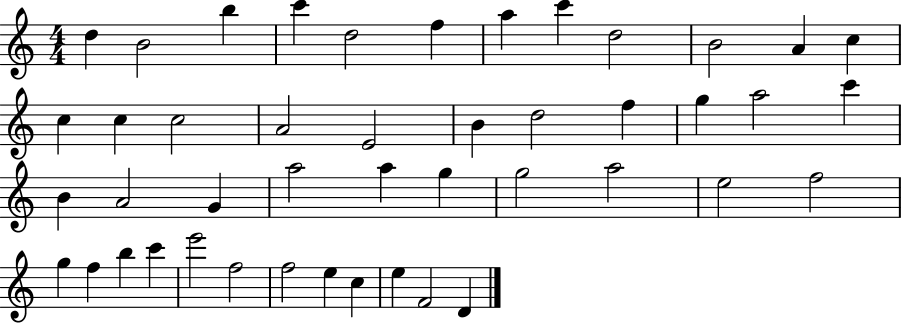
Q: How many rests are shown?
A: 0